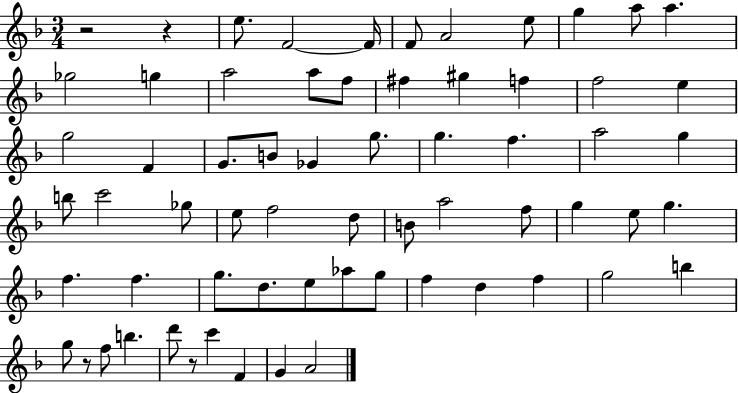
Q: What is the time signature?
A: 3/4